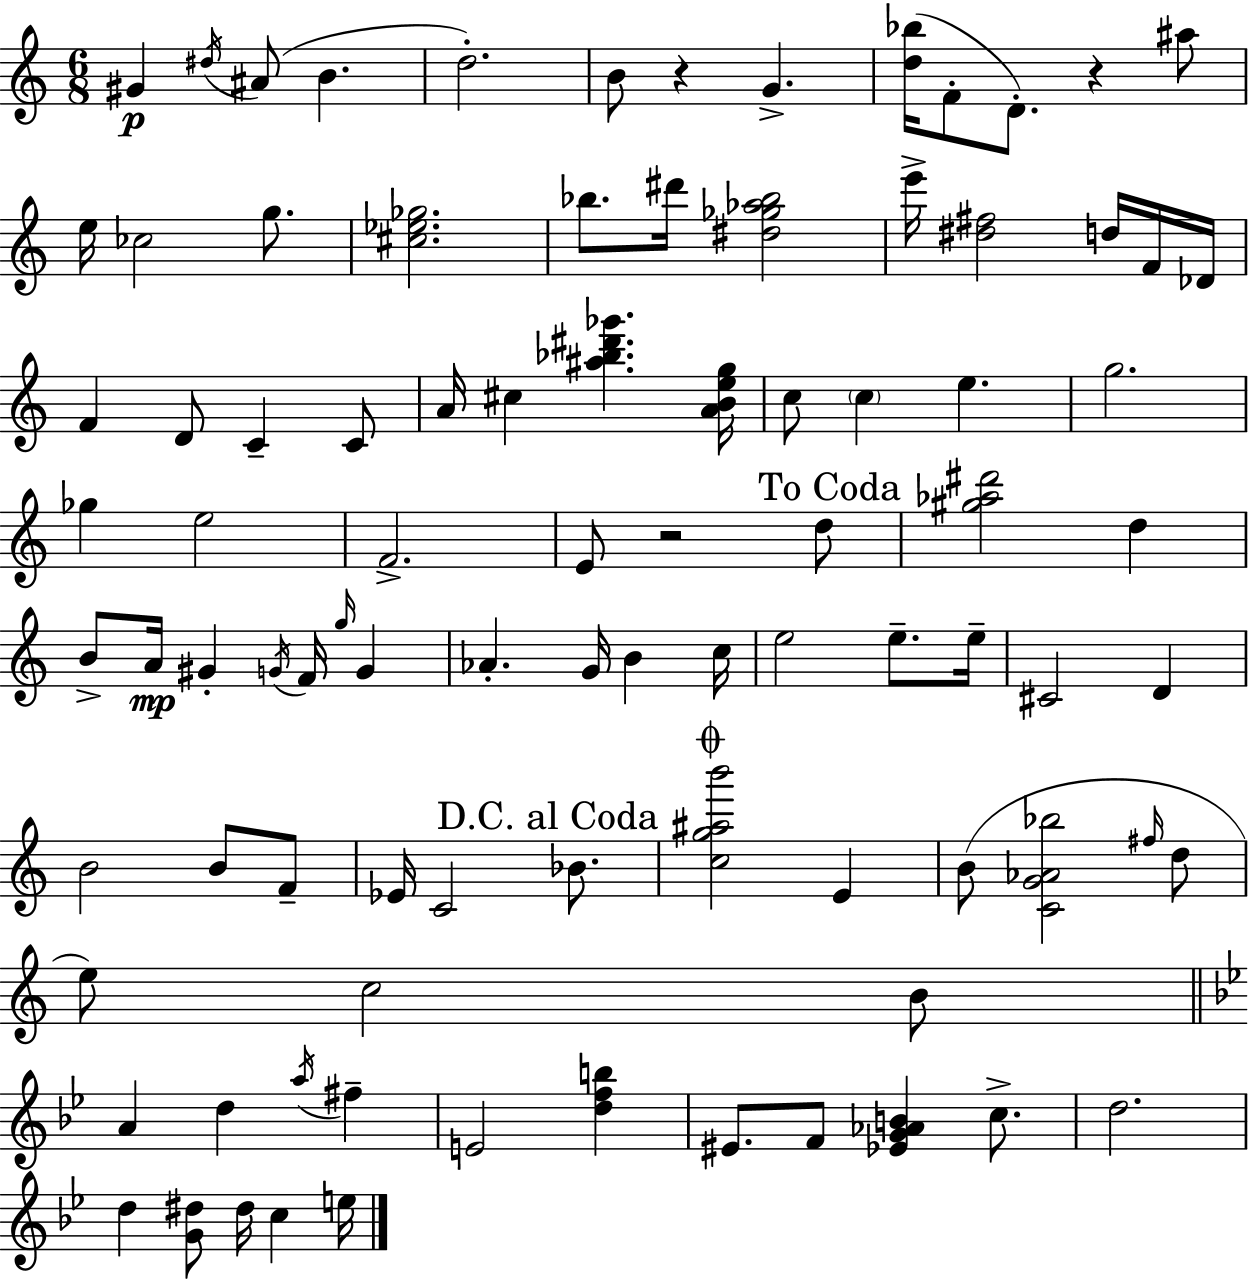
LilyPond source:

{
  \clef treble
  \numericTimeSignature
  \time 6/8
  \key c \major
  gis'4\p \acciaccatura { dis''16 }( ais'8 b'4. | d''2.-.) | b'8 r4 g'4.-> | <d'' bes''>16( f'8-. d'8.-.) r4 ais''8 | \break e''16 ces''2 g''8. | <cis'' ees'' ges''>2. | bes''8. dis'''16 <dis'' ges'' aes'' bes''>2 | e'''16-> <dis'' fis''>2 d''16 f'16 des'16 | \break f'4 d'8 c'4-- c'8 | a'16 cis''4 <ais'' bes'' dis''' ges'''>4. <a' b' e'' g''>16 | c''8 \parenthesize c''4 e''4. | g''2. | \break ges''4 e''2 | f'2.-> | e'8 r2 d''8 | \once \override Score.RehearsalMark.break-visibility = #begin-of-line-invisible \once \override Score.RehearsalMark.self-alignment-X = #RIGHT \mark "To Coda" <gis'' aes'' dis'''>2 d''4 | \break b'8-> a'16\mp gis'4-. \acciaccatura { g'16 } f'16 \grace { g''16 } g'4 | aes'4.-. g'16 b'4 c''16 | e''2 e''8.-- e''16-- | cis'2 d'4 | \break b'2 b'8 f'8-- | ees'16 c'2 bes'8. | \once \override Score.RehearsalMark.break-visibility = #begin-of-line-invisible \once \override Score.RehearsalMark.self-alignment-X = #RIGHT \mark "D.C. al Coda" <>^\markup { \musicglyph "scripts.coda" } <c'' g'' ais'' b'''>2 e'4 | b'8( <c' g' aes' bes''>2 \grace { fis''16 } d''8 | \break e''8) c''2 b'8 | \bar "||" \break \key bes \major a'4 d''4 \acciaccatura { a''16 } fis''4-- | e'2 <d'' f'' b''>4 | eis'8. f'8 <ees' g' aes' b'>4 c''8.-> | d''2. | \break d''4 <g' dis''>8 dis''16 c''4 e''16 | \bar "|."
}